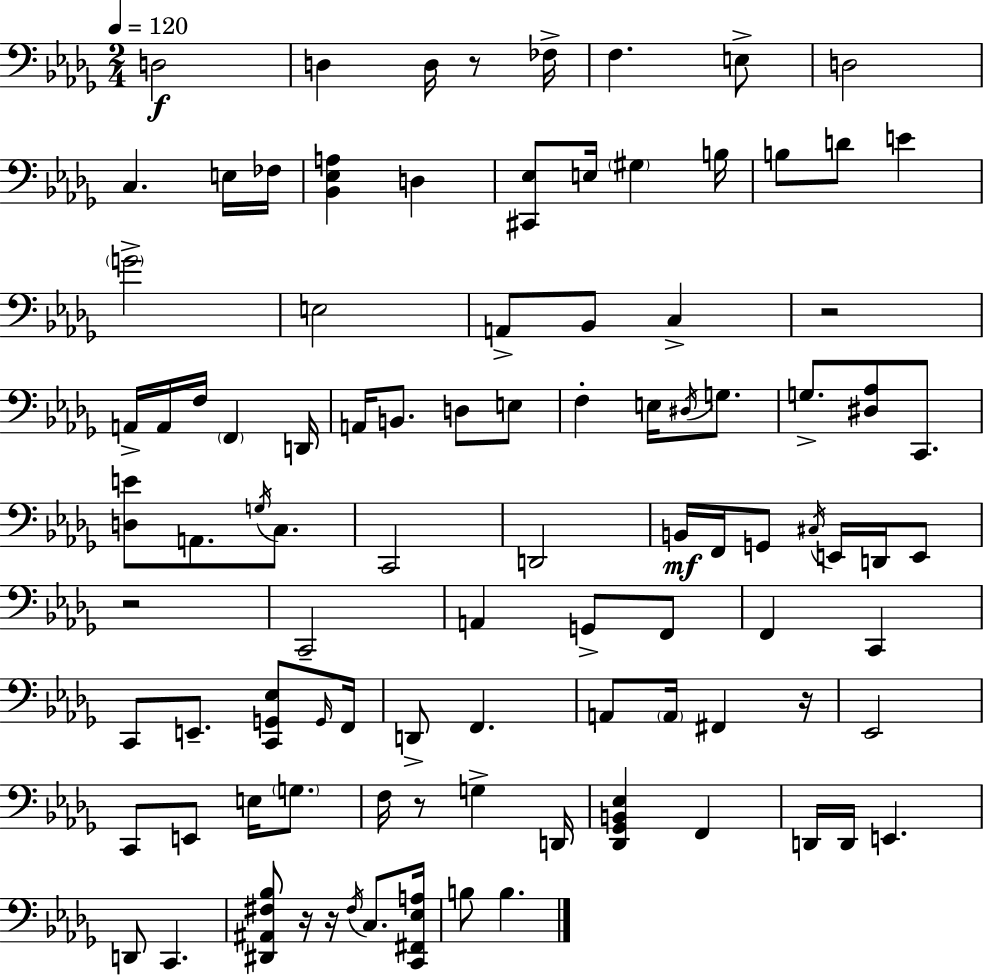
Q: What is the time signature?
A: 2/4